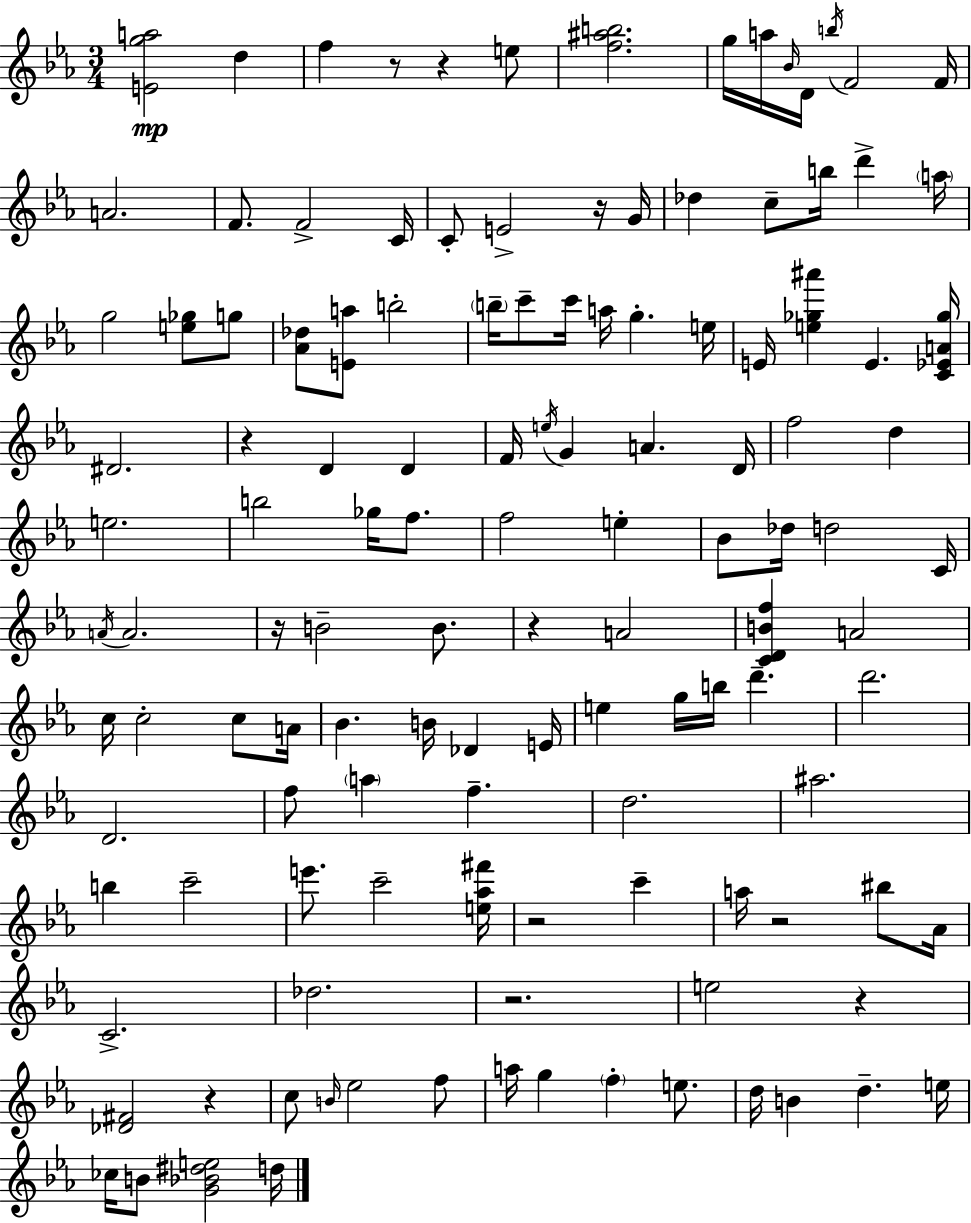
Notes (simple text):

[E4,G5,A5]/h D5/q F5/q R/e R/q E5/e [F5,A#5,B5]/h. G5/s A5/s {Bb4/s} D4/s {B5/s} F4/h F4/s A4/h. F4/e. F4/h C4/s C4/e E4/h R/s G4/s Db5/q C5/e B5/s D6/q A5/s G5/h [E5,Gb5]/e G5/e [Ab4,Db5]/e [E4,A5]/e B5/h B5/s C6/e C6/s A5/s G5/q. E5/s E4/s [E5,Gb5,A#6]/q E4/q. [C4,Eb4,A4,Gb5]/s D#4/h. R/q D4/q D4/q F4/s {E5/s} G4/q A4/q. D4/s F5/h D5/q E5/h. B5/h Gb5/s F5/e. F5/h E5/q Bb4/e Db5/s D5/h C4/s {A4/s} A4/h. R/s B4/h B4/e. R/q A4/h [C4,D4,B4,F5]/q A4/h C5/s C5/h C5/e A4/s Bb4/q. B4/s Db4/q E4/s E5/q G5/s B5/s D6/q. D6/h. D4/h. F5/e A5/q F5/q. D5/h. A#5/h. B5/q C6/h E6/e. C6/h [E5,Ab5,F#6]/s R/h C6/q A5/s R/h B#5/e Ab4/s C4/h. Db5/h. R/h. E5/h R/q [Db4,F#4]/h R/q C5/e {B4/s} Eb5/h F5/e A5/s G5/q F5/q E5/e. D5/s B4/q D5/q. E5/s Cb5/s B4/e [G4,Bb4,D#5,E5]/h D5/s